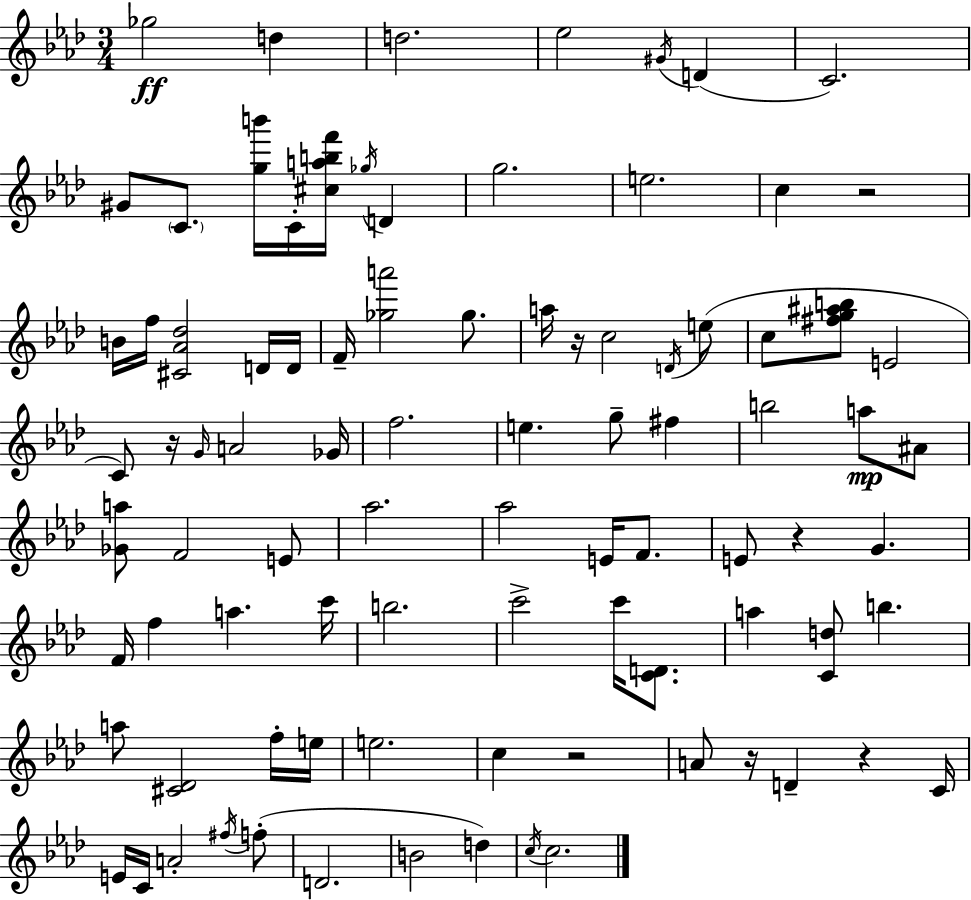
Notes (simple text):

Gb5/h D5/q D5/h. Eb5/h {G#4/s} D4/q C4/h. G#4/e C4/e. [G5,B6]/s C4/s [C#5,A5,B5,F6]/s {Gb5/s} D4/q G5/h. E5/h. C5/q R/h B4/s F5/s [C#4,Ab4,Db5]/h D4/s D4/s F4/s [Gb5,A6]/h Gb5/e. A5/s R/s C5/h {D4/s} E5/e C5/e [F#5,G5,A#5,B5]/e E4/h C4/e R/s {G4/s} A4/h Gb4/s F5/h. E5/q. G5/e F#5/q B5/h A5/e A#4/e [Gb4,A5]/e F4/h E4/e Ab5/h. Ab5/h E4/s F4/e. E4/e R/q G4/q. F4/s F5/q A5/q. C6/s B5/h. C6/h C6/s [C4,D4]/e. A5/q [C4,D5]/e B5/q. A5/e [C#4,Db4]/h F5/s E5/s E5/h. C5/q R/h A4/e R/s D4/q R/q C4/s E4/s C4/s A4/h {F#5/s} F5/e D4/h. B4/h D5/q {C5/s} C5/h.